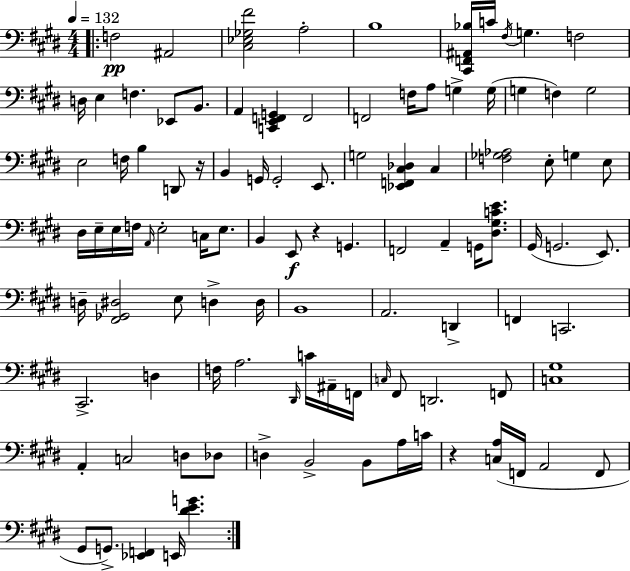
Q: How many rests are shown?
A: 3